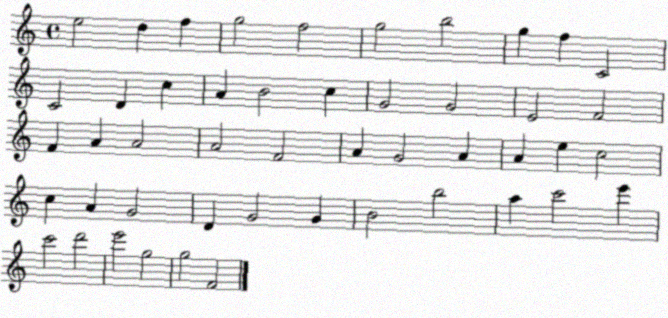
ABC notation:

X:1
T:
M:C
L:1/8
K:C
e4 d2 f2 | g4 f4 | g4 b4 | g2 f2 C4 |
C4 D2 c2 | A2 B4 c2 | G4 G4 | E4 F4 |
F2 A2 A4 | A4 F4 | A2 G4 A2 | A2 e2 c4 |
c2 A2 G4 | D2 G4 G2 | B4 b4 | a2 c'4 e'2 |
c'4 d'4 | e'4 g4 | g4 F4 |]